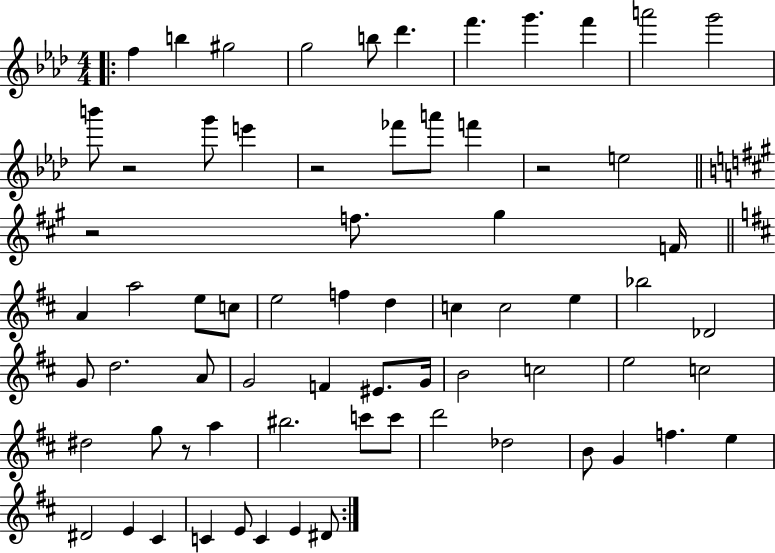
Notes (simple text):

F5/q B5/q G#5/h G5/h B5/e Db6/q. F6/q. G6/q. F6/q A6/h G6/h B6/e R/h G6/e E6/q R/h Fb6/e A6/e F6/q R/h E5/h R/h F5/e. G#5/q F4/s A4/q A5/h E5/e C5/e E5/h F5/q D5/q C5/q C5/h E5/q Bb5/h Db4/h G4/e D5/h. A4/e G4/h F4/q E#4/e. G4/s B4/h C5/h E5/h C5/h D#5/h G5/e R/e A5/q B#5/h. C6/e C6/e D6/h Db5/h B4/e G4/q F5/q. E5/q D#4/h E4/q C#4/q C4/q E4/e C4/q E4/q D#4/e